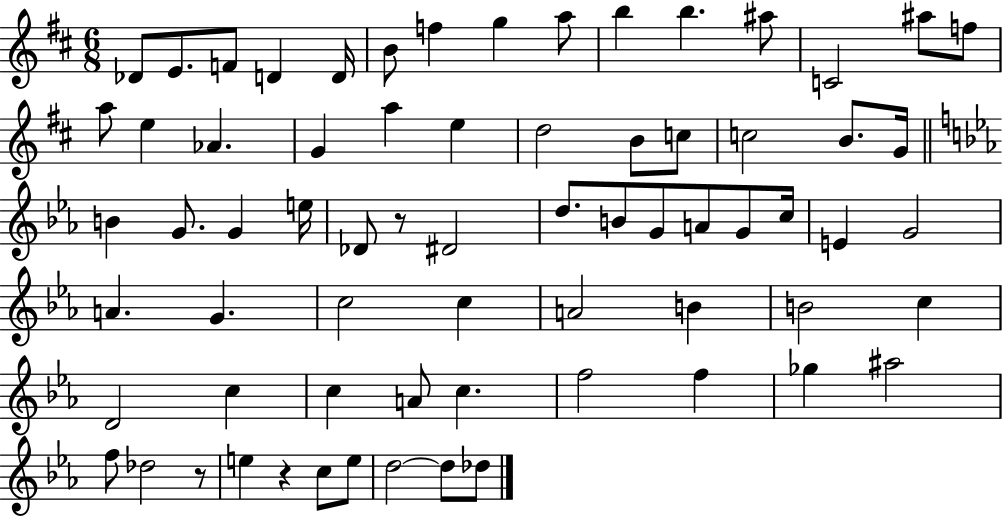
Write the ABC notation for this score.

X:1
T:
M:6/8
L:1/8
K:D
_D E3/2 =F =D2 =D/2 | B =f2 g2 a | b2 b3 ^a | =C4 ^a =f |
a e2 _A3 | G2 a2 e2 | d4 B =c | =c4 B3/2 G/2 ||
K:Eb
=B2 G3/2 G2 =e/2 | _D z ^D4 | d3/2 =B G =A G c/2 | =E2 G4 |
=A3 G3 | c4 c2 | =A4 =B2 | =B4 c2 |
D4 c2 | c2 =A c3 | f4 f2 | _g2 ^a4 |
f _d4 z | =e2 z2 c =e | d4- d _d |]